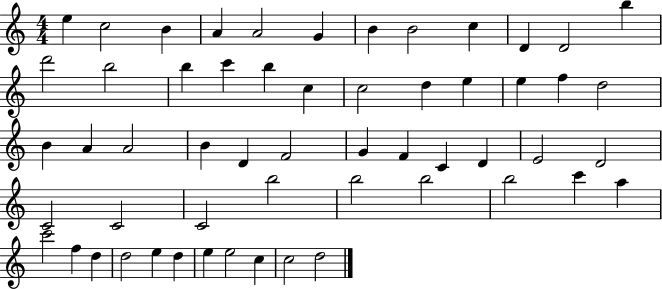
X:1
T:
M:4/4
L:1/8
K:C
e2 c4 B2 | A2 A4 G2 | B2 B4 c2 | D2 D4 b2 |
d'4 b4 | b2 c'2 b2 c2 | c4 d2 e2 | e2 f2 d4 |
B2 A2 A4 | B2 D2 F4 | G2 F2 C2 D2 | E4 D4 |
C4 C4 | C4 b4 | b4 b4 | b4 c'2 a2 |
c'4 f2 d2 | d4 e2 d2 | e2 e4 c2 | c4 d4 |]